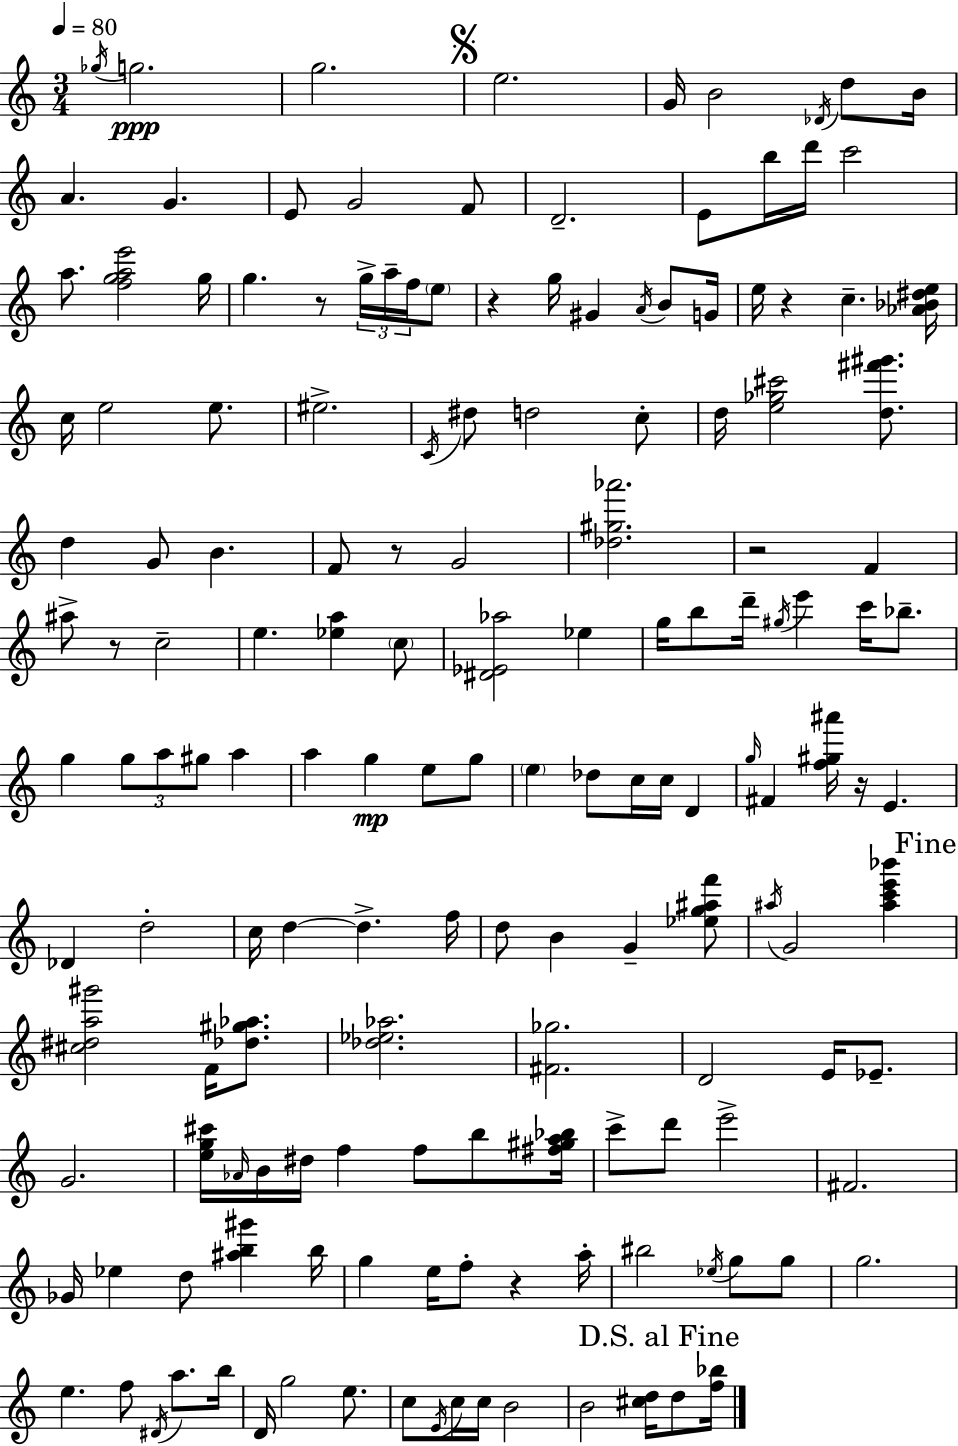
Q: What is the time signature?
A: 3/4